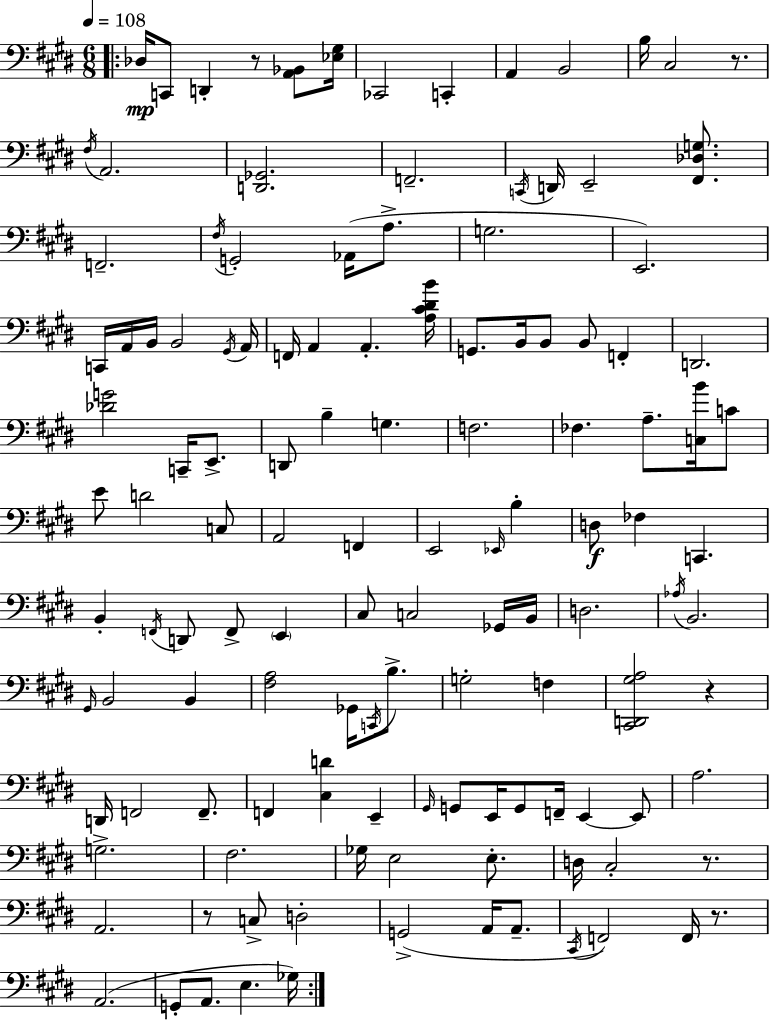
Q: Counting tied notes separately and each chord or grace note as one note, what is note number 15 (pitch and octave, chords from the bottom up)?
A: F2